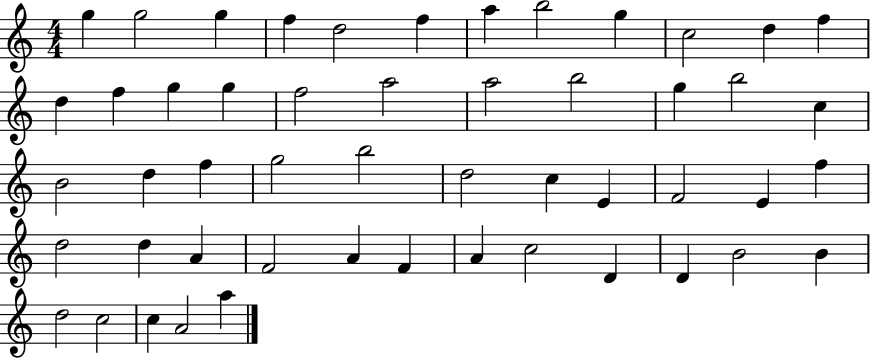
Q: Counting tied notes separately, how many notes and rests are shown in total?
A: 51